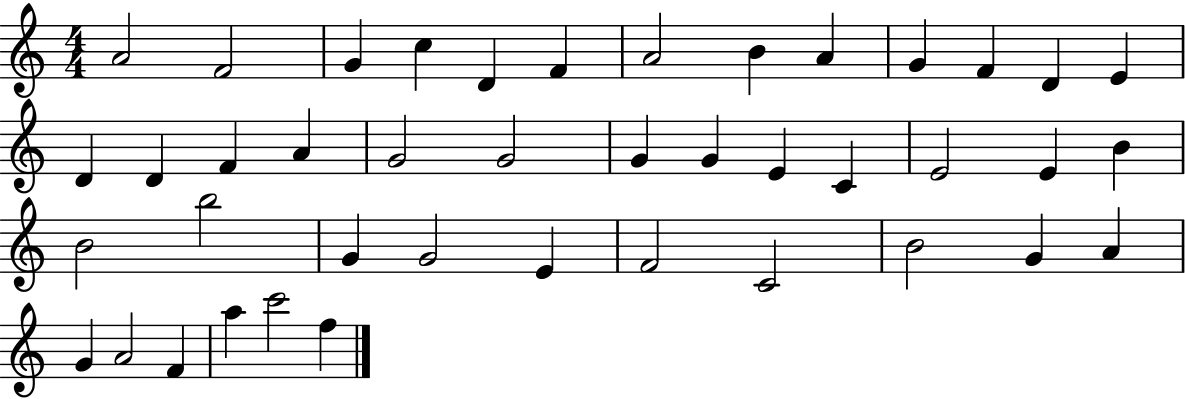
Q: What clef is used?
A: treble